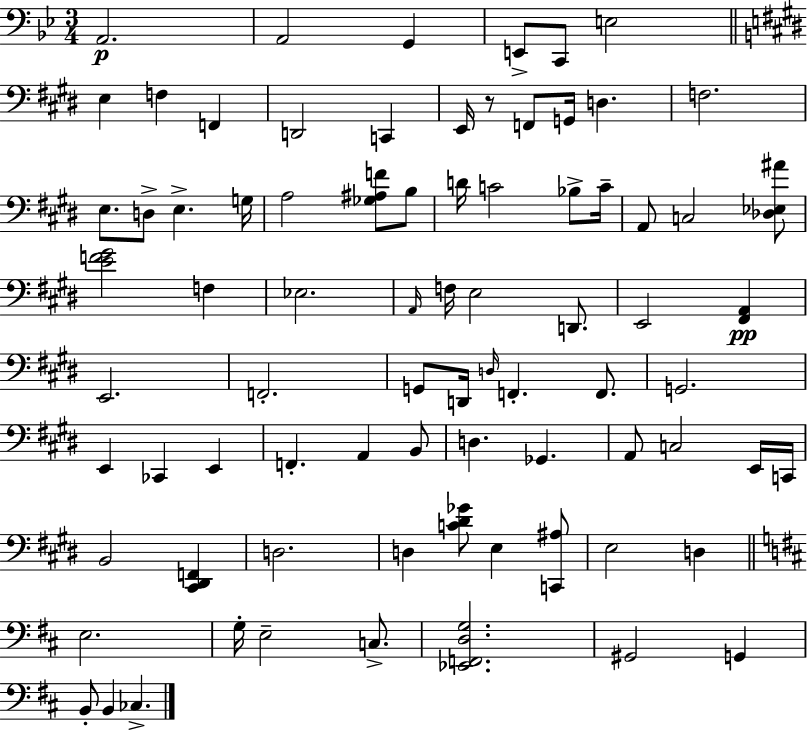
A2/h. A2/h G2/q E2/e C2/e E3/h E3/q F3/q F2/q D2/h C2/q E2/s R/e F2/e G2/s D3/q. F3/h. E3/e. D3/e E3/q. G3/s A3/h [Gb3,A#3,F4]/e B3/e D4/s C4/h Bb3/e C4/s A2/e C3/h [Db3,Eb3,A#4]/e [E4,F4,G#4]/h F3/q Eb3/h. {A2/s} F3/s E3/h D2/e. E2/h [F#2,A2]/q E2/h. F2/h. G2/e D2/s {D3/s} F2/q. F2/e. G2/h. E2/q Cb2/q E2/q F2/q. A2/q B2/e D3/q. Gb2/q. A2/e C3/h E2/s C2/s B2/h [C#2,D#2,F2]/q D3/h. D3/q [C4,D#4,Gb4]/e E3/q [C2,A#3]/e E3/h D3/q E3/h. G3/s E3/h C3/e. [Eb2,F2,D3,G3]/h. G#2/h G2/q B2/e B2/q Cb3/q.